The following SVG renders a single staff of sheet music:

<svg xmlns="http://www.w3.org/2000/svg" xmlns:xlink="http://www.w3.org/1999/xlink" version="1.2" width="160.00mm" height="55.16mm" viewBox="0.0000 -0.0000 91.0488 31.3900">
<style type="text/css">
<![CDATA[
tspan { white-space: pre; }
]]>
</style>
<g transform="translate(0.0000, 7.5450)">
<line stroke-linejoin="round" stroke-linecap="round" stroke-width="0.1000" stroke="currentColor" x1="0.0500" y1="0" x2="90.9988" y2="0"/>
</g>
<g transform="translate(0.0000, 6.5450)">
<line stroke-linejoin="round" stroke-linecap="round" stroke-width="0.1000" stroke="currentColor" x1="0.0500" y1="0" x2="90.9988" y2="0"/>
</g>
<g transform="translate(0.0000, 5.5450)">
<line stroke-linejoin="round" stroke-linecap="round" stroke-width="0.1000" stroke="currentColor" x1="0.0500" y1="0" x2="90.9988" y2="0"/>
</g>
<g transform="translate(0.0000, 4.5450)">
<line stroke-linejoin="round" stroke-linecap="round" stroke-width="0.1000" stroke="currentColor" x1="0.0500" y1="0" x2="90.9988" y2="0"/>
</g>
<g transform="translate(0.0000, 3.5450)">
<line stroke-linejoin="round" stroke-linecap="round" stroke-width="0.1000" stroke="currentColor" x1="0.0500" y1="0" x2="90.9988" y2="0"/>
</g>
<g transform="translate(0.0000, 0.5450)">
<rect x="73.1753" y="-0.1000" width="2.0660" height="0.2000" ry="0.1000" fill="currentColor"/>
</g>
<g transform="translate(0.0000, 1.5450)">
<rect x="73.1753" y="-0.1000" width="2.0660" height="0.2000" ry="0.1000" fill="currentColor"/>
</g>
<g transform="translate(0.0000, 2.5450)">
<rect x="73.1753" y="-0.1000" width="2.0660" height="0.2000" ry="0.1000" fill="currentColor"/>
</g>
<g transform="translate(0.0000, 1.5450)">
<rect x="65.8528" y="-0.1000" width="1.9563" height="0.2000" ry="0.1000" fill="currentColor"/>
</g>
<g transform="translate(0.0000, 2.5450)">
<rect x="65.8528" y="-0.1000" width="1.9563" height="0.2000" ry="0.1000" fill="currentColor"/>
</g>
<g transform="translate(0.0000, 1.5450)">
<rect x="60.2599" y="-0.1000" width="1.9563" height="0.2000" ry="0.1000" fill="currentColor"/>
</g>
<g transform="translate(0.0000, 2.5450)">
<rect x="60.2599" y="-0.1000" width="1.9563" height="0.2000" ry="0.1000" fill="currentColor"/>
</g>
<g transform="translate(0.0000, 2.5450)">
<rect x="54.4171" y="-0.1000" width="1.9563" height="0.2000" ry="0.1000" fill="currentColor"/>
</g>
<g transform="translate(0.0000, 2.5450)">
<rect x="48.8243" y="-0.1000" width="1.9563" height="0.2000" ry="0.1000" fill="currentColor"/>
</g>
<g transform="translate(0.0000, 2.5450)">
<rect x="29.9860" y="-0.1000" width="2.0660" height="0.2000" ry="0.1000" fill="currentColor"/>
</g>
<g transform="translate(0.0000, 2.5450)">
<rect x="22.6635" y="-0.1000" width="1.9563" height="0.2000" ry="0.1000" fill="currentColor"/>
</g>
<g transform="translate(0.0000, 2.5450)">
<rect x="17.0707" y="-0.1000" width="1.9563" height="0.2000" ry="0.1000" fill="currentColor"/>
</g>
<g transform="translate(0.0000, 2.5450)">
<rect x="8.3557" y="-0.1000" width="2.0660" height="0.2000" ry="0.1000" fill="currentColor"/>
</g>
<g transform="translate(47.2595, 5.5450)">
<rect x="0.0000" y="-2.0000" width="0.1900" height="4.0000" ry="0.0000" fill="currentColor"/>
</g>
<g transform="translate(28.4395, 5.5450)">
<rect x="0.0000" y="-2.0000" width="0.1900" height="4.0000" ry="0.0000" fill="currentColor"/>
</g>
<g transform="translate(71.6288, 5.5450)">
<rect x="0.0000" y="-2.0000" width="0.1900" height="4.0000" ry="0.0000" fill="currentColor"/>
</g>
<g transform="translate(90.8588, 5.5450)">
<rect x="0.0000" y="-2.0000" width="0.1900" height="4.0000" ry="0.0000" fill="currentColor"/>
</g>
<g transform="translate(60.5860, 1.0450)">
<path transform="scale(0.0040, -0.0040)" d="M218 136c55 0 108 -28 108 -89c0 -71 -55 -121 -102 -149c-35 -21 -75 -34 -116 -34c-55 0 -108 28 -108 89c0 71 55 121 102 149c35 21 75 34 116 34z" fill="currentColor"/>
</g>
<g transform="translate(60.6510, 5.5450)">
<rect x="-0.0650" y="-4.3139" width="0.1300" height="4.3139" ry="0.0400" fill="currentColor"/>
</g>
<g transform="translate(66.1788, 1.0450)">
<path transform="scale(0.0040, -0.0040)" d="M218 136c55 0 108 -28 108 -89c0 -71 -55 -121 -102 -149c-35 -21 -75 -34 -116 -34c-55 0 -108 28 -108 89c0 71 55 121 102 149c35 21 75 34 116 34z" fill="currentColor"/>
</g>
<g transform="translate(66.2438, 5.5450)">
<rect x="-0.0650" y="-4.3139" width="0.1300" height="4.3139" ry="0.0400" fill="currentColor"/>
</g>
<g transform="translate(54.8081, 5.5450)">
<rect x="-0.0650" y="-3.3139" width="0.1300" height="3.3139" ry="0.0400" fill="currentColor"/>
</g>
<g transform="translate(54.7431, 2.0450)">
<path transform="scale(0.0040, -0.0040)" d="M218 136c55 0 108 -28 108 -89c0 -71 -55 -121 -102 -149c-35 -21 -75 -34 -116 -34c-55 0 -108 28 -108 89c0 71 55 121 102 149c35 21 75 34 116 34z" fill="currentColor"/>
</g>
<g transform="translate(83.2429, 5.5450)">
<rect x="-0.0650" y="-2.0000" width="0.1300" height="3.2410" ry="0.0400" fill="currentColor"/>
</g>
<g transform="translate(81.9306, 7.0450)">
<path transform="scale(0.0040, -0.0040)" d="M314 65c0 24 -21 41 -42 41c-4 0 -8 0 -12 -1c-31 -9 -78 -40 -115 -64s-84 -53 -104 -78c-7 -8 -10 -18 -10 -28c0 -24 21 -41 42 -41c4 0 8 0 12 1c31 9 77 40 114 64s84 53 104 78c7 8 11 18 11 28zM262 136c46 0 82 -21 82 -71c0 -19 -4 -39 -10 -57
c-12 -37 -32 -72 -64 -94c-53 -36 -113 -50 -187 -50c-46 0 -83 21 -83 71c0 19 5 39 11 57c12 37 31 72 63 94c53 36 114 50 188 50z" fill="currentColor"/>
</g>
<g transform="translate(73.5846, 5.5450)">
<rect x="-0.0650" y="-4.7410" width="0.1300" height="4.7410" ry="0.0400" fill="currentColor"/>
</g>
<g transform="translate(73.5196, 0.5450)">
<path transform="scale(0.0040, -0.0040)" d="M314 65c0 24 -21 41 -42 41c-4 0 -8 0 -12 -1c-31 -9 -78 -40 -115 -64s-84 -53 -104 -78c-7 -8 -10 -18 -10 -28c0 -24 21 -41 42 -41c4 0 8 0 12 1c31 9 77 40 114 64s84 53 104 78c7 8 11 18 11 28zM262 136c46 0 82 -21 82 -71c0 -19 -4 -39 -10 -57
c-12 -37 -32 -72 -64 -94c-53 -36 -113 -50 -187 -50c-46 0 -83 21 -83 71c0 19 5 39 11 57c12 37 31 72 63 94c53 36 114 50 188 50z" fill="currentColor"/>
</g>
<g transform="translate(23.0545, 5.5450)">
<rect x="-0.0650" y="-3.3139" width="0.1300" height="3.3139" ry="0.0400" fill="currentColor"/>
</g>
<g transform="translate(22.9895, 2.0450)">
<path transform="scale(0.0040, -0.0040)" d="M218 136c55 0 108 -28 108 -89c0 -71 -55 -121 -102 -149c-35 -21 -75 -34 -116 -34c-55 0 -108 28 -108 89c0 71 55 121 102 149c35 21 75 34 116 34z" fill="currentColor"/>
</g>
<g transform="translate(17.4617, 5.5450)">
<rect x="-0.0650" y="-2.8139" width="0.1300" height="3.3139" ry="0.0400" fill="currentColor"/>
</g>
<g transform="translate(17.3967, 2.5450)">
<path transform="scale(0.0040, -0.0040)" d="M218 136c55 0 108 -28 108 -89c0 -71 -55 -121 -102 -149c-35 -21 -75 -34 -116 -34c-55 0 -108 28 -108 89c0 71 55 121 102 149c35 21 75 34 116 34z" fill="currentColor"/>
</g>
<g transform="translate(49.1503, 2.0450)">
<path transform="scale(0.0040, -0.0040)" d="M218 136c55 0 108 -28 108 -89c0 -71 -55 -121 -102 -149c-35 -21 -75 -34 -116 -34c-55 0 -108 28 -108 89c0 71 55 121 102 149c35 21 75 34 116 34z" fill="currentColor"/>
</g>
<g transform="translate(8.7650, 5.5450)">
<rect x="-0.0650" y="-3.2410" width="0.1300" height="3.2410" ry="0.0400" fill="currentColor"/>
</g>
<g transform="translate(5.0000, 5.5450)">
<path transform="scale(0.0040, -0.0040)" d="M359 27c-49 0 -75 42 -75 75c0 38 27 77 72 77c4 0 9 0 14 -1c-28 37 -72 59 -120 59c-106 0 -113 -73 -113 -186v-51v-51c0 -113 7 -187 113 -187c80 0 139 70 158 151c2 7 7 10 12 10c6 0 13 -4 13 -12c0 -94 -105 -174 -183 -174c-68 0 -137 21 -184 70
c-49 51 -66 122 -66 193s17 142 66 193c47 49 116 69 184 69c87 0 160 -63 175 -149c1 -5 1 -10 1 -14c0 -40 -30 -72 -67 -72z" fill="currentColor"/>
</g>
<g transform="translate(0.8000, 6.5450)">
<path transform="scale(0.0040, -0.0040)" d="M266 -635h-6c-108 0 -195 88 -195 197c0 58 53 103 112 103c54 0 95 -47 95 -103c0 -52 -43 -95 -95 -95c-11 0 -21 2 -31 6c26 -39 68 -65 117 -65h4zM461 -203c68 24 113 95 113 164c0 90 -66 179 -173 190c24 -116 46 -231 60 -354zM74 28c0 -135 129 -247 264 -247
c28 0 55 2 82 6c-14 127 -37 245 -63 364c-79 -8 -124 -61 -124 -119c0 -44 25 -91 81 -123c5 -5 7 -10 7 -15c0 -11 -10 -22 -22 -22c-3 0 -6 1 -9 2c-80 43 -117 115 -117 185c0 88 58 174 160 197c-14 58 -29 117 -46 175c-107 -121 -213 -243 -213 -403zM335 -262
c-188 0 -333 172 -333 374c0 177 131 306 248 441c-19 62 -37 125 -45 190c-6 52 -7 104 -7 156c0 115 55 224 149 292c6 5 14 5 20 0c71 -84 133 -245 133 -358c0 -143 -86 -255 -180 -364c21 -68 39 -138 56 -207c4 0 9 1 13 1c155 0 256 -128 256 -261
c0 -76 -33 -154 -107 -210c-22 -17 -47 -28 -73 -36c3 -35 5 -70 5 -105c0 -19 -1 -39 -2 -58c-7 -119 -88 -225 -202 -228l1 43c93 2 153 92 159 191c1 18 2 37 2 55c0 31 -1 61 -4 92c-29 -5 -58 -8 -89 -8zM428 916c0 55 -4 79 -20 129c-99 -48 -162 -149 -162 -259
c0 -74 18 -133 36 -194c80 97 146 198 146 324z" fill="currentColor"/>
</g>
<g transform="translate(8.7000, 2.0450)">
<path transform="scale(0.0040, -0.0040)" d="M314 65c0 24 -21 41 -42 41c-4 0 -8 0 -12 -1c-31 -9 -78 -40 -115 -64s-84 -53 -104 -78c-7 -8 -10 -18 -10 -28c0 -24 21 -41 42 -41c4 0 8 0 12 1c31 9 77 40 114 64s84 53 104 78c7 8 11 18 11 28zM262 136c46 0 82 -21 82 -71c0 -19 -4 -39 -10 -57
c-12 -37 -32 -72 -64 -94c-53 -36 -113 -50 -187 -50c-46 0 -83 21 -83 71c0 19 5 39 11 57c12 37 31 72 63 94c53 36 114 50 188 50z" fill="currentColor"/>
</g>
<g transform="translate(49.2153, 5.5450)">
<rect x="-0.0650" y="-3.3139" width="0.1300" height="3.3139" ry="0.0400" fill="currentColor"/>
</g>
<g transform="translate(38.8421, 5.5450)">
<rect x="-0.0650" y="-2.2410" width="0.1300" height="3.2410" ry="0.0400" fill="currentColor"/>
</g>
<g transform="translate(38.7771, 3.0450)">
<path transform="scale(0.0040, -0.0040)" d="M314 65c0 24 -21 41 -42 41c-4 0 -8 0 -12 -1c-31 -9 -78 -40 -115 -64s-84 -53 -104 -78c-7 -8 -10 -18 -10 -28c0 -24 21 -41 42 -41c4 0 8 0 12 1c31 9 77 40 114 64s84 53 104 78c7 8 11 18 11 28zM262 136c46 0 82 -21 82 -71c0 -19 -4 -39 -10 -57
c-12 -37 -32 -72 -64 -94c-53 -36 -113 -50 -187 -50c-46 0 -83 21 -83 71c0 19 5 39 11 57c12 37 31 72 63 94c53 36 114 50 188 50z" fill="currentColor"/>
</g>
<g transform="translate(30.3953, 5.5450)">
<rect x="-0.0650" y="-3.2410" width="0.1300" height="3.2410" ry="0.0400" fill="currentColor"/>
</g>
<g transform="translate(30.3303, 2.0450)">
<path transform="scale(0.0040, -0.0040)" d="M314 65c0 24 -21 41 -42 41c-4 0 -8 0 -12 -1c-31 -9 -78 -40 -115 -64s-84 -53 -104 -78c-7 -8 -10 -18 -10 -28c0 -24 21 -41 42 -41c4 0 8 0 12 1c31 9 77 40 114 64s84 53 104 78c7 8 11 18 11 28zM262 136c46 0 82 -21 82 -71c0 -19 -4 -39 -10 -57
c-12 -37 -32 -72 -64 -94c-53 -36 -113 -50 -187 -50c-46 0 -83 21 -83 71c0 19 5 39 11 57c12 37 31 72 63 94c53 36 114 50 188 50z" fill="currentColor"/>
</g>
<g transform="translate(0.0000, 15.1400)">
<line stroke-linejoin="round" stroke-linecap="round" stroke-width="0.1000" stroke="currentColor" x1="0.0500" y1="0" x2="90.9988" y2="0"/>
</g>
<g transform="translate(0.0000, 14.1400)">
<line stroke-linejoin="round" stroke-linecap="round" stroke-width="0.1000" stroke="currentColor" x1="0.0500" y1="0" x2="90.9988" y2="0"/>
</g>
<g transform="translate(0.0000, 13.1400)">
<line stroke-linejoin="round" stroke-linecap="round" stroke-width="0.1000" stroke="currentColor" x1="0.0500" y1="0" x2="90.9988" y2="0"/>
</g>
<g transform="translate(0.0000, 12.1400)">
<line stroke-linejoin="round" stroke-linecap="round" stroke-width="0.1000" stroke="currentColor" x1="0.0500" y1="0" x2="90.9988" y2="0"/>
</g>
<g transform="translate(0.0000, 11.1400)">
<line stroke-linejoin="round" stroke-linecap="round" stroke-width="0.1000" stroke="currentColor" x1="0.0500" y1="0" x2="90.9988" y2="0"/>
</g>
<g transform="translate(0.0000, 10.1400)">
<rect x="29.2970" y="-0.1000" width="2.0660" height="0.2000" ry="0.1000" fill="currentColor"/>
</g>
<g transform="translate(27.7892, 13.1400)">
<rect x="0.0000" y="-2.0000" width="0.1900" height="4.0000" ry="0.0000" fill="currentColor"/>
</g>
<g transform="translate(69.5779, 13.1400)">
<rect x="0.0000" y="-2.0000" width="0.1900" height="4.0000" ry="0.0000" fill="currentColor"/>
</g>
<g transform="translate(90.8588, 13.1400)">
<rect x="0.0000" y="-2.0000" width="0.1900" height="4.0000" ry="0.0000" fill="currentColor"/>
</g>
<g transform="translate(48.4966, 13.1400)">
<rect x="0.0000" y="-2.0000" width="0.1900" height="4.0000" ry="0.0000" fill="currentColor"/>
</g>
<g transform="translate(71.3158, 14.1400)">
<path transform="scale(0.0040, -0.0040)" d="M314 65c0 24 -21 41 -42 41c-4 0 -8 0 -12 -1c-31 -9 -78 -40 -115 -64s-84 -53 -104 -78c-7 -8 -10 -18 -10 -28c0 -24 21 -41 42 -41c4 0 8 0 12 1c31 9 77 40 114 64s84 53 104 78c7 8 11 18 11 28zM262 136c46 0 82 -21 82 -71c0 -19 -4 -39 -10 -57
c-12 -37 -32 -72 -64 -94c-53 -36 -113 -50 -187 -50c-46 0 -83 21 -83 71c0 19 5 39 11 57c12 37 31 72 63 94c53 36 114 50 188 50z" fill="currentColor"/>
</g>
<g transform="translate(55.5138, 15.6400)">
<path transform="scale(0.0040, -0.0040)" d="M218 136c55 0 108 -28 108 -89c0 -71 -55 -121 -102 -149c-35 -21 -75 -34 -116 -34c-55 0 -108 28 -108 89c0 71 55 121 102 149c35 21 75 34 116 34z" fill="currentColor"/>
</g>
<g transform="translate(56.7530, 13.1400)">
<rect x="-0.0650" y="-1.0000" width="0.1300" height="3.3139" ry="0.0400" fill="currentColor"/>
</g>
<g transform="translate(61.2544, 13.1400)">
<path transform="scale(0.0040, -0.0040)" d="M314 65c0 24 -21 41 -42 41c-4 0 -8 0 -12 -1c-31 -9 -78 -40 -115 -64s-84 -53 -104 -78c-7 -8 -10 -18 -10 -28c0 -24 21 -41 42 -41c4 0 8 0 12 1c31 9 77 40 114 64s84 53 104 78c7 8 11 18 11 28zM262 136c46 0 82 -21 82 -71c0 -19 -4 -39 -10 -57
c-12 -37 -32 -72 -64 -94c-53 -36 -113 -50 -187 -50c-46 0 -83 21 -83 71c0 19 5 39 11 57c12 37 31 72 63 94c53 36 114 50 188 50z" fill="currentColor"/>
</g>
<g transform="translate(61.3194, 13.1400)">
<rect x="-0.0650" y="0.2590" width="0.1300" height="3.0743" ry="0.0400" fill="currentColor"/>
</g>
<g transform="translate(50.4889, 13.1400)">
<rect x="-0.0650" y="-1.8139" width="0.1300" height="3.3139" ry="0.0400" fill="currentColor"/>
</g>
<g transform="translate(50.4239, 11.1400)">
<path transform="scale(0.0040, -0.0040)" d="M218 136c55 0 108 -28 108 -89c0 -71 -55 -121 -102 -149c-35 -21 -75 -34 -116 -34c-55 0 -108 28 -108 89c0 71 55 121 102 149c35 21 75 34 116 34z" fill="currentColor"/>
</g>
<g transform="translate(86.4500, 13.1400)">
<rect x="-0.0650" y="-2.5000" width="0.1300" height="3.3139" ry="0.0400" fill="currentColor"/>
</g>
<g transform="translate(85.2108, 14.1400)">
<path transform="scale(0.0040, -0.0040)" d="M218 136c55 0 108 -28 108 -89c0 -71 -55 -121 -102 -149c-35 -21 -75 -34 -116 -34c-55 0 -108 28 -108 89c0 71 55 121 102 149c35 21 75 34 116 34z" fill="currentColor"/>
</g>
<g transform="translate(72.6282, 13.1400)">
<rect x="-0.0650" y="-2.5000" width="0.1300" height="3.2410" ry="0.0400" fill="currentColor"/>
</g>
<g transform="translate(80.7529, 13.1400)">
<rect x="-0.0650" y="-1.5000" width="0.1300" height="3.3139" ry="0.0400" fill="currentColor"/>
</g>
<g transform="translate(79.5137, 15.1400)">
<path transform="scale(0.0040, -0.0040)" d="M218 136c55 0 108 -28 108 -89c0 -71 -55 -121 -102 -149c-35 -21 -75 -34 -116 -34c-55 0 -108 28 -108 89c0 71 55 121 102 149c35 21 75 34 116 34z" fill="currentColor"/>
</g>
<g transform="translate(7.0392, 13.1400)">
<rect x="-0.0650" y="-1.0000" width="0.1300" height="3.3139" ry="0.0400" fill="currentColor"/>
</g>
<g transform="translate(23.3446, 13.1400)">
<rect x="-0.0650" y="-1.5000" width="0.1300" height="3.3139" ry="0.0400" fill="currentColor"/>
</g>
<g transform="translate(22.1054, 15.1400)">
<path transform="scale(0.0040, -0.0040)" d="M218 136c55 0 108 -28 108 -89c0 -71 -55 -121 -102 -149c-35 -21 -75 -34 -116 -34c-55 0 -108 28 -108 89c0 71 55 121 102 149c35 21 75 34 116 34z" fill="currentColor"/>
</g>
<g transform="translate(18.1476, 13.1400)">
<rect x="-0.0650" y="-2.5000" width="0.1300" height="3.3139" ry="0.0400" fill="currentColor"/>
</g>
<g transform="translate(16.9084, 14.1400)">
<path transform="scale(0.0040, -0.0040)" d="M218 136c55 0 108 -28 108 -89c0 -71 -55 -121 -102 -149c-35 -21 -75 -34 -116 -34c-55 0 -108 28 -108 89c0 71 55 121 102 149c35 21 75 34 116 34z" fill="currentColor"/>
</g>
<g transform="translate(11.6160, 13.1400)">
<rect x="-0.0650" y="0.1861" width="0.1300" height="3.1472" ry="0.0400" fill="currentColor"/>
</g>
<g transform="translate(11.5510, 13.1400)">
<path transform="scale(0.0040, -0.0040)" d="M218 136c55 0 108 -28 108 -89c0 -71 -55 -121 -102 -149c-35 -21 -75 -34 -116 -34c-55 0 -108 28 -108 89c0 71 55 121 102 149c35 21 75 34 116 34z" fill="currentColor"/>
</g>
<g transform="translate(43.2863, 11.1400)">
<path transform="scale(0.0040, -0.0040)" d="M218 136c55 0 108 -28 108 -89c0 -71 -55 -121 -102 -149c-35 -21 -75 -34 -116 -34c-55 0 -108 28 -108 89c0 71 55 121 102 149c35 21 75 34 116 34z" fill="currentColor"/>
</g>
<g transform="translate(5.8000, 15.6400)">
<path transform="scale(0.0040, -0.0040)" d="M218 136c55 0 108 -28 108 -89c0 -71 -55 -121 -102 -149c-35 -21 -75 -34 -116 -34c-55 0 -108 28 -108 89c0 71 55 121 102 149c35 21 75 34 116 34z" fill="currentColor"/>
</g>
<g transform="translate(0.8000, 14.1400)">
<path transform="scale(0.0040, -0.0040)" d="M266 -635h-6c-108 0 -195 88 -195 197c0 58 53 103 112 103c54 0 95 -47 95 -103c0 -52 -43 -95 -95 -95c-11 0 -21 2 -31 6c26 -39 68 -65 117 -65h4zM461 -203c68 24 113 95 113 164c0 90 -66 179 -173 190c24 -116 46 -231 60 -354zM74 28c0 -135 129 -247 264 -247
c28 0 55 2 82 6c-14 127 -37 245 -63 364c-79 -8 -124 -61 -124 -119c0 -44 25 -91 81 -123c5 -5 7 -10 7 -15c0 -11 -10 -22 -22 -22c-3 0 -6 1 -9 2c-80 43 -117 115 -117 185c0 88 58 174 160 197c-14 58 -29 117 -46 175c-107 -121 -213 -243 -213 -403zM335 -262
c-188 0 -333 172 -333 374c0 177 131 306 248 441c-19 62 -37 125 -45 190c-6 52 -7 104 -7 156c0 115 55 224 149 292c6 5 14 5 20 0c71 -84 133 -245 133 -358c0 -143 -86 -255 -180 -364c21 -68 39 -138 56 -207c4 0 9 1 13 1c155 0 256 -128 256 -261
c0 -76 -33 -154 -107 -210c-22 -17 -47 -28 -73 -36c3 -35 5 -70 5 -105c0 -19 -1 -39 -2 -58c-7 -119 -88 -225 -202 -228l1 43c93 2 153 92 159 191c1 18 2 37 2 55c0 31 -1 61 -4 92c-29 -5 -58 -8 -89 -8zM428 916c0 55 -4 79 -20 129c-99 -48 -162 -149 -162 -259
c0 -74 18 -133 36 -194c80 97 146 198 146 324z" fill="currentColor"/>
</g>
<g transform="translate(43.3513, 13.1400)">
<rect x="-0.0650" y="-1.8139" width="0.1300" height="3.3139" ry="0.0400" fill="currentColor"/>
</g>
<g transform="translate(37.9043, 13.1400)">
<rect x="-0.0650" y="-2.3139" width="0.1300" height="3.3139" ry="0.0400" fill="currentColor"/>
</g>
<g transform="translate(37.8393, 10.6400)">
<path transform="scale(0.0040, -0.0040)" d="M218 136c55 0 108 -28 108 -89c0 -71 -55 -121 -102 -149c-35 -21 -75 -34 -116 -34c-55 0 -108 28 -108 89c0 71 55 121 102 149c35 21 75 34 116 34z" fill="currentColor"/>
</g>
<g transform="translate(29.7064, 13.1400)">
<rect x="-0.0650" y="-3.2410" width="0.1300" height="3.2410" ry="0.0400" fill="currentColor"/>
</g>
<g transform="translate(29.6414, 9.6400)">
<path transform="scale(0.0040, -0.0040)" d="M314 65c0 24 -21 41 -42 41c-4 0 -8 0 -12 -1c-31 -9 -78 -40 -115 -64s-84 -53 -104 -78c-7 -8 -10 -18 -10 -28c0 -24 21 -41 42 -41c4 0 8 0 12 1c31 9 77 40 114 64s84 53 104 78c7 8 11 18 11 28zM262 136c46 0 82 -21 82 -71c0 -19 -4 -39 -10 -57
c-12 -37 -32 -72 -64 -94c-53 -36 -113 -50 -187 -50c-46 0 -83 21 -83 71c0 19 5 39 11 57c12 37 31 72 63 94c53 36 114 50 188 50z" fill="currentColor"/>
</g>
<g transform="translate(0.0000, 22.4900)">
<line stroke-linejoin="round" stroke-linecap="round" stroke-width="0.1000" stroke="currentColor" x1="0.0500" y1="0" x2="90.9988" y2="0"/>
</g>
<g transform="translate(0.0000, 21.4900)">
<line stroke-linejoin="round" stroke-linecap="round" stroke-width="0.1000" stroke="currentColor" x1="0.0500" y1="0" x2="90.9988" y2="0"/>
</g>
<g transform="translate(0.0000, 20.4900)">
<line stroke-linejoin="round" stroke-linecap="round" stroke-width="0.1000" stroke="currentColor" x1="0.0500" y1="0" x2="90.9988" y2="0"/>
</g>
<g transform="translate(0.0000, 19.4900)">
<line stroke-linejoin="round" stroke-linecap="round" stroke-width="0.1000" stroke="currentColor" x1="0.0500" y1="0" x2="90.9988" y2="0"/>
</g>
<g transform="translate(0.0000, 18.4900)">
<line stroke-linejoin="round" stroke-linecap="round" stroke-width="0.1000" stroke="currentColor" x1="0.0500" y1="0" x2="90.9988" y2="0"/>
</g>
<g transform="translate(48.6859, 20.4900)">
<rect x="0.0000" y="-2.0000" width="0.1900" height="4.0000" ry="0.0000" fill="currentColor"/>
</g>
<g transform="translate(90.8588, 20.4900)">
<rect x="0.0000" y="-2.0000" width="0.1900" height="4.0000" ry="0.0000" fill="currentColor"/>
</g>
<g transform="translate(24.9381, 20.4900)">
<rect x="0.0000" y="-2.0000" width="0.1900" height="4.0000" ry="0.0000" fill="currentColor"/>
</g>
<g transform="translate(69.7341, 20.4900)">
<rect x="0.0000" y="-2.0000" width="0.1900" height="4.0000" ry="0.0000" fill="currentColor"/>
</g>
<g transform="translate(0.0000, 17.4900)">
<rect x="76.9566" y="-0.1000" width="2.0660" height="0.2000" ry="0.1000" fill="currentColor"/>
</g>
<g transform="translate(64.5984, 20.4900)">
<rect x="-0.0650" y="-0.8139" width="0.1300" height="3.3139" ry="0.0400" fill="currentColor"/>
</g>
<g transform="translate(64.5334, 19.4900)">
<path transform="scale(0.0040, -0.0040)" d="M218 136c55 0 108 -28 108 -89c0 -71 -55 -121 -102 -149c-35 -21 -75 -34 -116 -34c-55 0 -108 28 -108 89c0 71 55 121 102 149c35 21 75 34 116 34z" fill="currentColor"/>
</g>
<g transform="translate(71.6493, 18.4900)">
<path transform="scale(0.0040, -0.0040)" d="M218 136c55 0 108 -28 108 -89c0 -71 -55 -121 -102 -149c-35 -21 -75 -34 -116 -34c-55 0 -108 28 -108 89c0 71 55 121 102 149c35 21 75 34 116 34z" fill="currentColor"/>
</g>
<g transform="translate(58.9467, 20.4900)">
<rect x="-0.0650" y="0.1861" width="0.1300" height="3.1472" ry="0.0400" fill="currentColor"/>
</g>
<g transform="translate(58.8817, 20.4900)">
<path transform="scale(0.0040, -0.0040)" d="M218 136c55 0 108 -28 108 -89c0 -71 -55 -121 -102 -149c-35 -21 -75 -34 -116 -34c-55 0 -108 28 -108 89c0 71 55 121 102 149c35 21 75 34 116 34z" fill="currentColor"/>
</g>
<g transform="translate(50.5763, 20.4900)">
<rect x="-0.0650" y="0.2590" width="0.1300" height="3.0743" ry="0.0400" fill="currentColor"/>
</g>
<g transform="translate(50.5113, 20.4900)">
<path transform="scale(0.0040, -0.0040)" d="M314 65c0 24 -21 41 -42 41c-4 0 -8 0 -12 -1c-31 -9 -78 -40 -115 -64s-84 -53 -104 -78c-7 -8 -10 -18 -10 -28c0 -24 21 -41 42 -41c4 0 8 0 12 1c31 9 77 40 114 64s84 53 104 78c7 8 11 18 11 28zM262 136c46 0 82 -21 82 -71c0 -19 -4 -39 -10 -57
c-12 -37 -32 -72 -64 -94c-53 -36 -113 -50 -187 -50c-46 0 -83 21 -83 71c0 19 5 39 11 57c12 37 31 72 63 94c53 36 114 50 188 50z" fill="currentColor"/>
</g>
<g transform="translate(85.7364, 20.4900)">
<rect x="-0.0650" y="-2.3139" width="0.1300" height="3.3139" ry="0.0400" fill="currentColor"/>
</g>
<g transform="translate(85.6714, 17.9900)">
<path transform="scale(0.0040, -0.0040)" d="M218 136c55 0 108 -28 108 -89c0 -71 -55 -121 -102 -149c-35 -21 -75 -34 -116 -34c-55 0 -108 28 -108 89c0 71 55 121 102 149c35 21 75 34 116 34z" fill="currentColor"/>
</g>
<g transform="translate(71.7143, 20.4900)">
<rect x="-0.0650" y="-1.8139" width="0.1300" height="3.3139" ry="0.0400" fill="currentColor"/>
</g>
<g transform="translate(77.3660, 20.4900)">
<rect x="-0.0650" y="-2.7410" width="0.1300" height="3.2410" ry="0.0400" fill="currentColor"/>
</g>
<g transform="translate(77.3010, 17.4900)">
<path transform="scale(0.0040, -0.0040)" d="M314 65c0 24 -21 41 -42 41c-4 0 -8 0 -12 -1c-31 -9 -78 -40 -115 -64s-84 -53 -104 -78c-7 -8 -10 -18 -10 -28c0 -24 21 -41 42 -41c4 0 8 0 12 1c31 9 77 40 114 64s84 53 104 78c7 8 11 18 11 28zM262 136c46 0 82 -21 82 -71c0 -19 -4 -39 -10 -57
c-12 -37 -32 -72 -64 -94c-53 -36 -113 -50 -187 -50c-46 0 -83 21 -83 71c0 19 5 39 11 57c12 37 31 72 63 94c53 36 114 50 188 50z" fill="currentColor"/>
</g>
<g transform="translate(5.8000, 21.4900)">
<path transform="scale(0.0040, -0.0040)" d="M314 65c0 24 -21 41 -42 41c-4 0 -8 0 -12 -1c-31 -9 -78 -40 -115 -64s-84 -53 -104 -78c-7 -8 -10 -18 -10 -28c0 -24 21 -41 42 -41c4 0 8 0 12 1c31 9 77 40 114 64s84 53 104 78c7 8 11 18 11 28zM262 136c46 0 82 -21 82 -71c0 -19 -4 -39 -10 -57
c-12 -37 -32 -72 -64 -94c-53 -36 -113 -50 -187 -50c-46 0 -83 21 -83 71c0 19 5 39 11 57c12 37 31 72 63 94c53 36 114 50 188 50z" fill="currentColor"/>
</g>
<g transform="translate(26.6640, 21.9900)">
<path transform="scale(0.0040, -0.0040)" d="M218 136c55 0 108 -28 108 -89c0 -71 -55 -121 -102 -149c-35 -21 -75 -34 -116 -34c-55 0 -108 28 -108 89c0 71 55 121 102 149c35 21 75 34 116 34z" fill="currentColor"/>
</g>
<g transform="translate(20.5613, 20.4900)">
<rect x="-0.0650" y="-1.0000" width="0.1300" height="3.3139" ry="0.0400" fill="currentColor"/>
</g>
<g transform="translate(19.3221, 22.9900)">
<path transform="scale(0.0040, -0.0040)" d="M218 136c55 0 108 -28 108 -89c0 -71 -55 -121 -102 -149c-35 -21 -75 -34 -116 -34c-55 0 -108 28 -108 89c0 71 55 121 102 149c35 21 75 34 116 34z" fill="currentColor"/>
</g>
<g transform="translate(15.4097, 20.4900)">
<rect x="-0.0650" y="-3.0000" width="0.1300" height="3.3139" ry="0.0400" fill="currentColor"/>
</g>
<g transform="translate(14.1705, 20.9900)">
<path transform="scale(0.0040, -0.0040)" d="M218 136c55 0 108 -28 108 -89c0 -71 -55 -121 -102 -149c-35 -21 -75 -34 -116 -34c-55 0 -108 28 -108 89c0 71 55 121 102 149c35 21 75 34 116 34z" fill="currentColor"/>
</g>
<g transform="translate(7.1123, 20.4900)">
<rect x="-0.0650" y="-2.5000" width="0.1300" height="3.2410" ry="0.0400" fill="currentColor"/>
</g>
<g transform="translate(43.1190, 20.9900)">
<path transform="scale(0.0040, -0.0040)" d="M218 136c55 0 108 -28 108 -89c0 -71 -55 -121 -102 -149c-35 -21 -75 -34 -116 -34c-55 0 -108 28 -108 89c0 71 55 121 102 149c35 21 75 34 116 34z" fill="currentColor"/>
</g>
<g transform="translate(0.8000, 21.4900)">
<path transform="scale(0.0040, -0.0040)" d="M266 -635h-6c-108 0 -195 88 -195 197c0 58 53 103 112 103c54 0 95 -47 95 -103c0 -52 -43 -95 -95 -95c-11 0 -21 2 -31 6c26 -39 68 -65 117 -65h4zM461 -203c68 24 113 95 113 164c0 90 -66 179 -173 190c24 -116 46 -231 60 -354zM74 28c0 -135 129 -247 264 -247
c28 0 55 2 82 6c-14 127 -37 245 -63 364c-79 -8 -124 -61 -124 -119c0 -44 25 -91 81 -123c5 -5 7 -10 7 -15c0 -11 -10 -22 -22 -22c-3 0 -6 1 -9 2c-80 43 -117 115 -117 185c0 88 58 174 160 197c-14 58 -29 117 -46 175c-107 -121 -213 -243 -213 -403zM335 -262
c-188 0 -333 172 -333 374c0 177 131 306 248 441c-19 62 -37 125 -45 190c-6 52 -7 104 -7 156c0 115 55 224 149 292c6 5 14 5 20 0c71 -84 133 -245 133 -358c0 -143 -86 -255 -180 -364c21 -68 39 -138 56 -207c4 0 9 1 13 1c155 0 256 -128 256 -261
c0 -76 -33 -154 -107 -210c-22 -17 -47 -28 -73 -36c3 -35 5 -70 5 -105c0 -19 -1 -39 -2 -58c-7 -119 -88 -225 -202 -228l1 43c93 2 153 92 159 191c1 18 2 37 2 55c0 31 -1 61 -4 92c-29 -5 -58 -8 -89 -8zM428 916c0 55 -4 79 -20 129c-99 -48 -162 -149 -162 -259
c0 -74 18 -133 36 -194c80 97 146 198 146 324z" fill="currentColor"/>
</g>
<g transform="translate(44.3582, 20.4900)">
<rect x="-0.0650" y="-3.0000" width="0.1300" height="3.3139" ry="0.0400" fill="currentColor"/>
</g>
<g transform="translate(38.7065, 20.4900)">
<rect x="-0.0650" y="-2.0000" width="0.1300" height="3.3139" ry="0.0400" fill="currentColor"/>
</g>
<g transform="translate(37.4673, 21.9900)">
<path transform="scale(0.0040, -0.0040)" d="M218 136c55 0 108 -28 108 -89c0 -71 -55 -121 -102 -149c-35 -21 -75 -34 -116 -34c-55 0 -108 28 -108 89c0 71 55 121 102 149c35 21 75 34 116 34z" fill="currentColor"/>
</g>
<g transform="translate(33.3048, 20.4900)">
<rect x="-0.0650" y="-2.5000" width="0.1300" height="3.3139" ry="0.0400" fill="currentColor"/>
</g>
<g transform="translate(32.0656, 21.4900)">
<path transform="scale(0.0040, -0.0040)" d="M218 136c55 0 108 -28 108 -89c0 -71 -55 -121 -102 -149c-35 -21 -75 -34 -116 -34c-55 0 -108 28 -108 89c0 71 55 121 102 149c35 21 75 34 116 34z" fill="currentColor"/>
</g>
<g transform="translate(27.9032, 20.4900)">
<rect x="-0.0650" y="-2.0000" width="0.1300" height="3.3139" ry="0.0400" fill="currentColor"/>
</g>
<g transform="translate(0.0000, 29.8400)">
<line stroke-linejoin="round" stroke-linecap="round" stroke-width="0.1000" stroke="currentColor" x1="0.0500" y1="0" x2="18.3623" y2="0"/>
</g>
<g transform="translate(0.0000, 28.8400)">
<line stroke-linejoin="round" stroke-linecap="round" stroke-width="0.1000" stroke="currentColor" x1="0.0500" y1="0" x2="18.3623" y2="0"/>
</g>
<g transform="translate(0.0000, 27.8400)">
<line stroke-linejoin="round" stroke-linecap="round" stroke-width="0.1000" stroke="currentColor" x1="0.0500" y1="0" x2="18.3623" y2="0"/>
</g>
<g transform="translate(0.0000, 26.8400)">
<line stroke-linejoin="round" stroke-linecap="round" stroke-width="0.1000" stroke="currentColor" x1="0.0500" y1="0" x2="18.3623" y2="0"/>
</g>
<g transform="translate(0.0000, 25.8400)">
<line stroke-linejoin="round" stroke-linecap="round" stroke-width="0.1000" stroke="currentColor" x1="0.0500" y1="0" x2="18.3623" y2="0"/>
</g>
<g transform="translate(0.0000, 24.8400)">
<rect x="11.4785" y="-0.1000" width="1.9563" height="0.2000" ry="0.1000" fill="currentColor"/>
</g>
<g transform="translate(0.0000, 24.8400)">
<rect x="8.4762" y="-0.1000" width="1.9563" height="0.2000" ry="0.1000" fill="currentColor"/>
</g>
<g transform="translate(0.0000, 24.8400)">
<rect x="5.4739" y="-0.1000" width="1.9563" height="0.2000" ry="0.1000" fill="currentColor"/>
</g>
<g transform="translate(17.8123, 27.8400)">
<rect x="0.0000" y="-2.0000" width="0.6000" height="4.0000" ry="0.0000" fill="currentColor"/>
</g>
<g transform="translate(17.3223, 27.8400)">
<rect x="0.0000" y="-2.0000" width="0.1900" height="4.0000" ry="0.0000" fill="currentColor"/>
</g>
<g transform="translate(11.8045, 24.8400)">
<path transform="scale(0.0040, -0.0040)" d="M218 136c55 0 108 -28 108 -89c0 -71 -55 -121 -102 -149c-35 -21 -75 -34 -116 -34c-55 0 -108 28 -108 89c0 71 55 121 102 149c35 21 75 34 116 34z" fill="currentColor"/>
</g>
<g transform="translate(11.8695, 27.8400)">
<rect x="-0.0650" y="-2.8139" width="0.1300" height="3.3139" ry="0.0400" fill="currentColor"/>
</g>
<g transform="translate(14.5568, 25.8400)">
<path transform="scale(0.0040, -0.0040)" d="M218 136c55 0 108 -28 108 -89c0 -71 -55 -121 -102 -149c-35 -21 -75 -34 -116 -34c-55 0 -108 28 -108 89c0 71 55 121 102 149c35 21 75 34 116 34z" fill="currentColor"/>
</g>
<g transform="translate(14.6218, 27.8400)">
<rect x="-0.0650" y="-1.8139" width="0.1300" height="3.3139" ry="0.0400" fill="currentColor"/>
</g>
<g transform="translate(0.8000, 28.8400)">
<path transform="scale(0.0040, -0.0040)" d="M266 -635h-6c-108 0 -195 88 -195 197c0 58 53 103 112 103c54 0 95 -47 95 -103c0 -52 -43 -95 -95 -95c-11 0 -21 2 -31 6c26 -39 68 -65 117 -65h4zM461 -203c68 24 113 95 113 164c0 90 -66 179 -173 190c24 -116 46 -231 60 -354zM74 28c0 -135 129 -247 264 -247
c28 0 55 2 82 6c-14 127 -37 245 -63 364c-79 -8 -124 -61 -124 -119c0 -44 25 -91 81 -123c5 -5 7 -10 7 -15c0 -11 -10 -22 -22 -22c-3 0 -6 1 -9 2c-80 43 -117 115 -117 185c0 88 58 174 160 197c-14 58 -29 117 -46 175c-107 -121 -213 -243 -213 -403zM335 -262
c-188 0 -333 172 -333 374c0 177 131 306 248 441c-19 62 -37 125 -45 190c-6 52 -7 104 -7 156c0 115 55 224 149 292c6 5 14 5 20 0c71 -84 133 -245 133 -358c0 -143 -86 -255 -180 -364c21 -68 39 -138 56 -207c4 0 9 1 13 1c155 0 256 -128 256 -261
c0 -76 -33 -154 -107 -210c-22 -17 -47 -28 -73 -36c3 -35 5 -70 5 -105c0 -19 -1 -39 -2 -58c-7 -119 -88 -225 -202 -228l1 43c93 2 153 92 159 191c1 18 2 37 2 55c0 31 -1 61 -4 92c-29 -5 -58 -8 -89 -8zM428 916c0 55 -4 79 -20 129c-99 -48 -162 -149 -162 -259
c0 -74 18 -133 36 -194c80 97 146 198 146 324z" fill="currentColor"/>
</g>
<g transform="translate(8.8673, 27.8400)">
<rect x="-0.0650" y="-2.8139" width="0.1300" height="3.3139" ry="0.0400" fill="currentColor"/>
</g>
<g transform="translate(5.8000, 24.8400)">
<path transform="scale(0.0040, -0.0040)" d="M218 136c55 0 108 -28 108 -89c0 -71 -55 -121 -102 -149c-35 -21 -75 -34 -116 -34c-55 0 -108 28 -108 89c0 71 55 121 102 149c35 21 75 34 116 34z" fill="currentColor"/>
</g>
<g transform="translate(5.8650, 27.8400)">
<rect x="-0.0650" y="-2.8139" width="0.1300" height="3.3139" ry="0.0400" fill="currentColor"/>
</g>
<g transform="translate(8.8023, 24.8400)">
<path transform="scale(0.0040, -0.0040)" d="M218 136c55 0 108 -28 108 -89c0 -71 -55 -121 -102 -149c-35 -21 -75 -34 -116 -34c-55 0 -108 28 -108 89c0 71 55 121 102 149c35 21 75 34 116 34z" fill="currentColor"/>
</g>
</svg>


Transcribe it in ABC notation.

X:1
T:
M:C
L:1/8
K:C
b4 a2 b2 | b4 g4 | b2 b2 d'2 d'2 | e'4 F4 |
D2 B2 G2 E2 | b4 g2 f2 | f2 D2 B4 | G4 E2 G2 |
G4 A2 D2 | F2 G2 F2 A2 | B4 B2 d2 | f2 a4 g2 |
a2 a2 a2 f2 |]